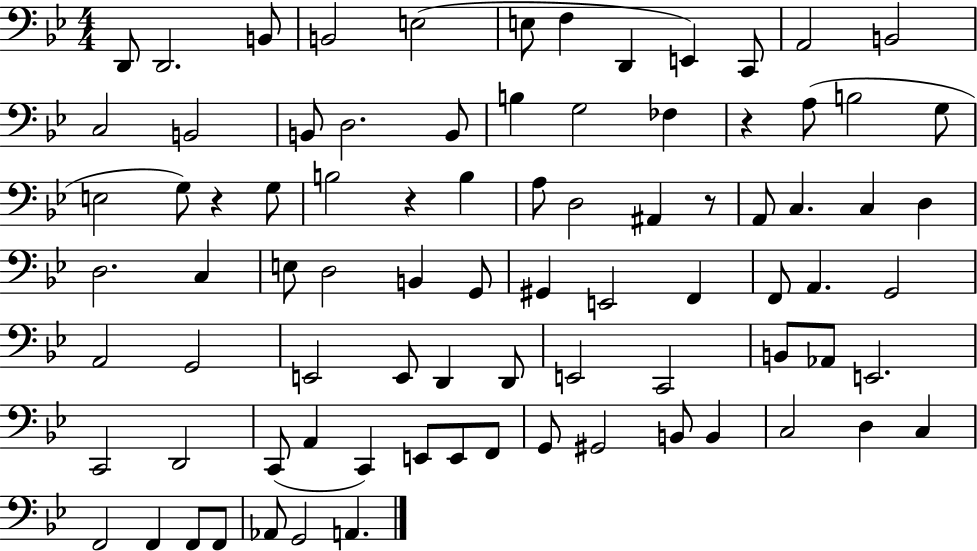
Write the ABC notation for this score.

X:1
T:
M:4/4
L:1/8
K:Bb clef=bass
D,, D,,6 =B,, | =B,,4 (=E,4 | =E, F,2 D,,2 =E,,2) C,, | A,,4 =B,,4 |
C,4 =B,,4 | =B,, D,6 =B,, | =B,2 G,4 _F,2 | z2 (A, =B,4 G, |
=E,4 G,) z2 G, | =B,4 z2 =B,2 | A, D,4 ^A,,2 z | A,, C,3 C,2 D,2 |
D,6 C,2 | =E, D,4 =B,,2 G,, | ^G,,2 =E,,4 F,,2 | F,, A,,3 G,,4 |
A,,4 G,,4 | =E,,4 =E,, D,,2 D,, | =E,,4 C,,4 | =B,, _A,, =E,,6 |
C,,4 D,,4 | (C,, A,,2 C,,2) =E,, =E,, F,, | G,, ^G,,4 =B,, =B,,2 | C,4 D,2 C,2 |
F,,4 F,,2 F,, F,, | _A,, G,,4 =A,,3 |]